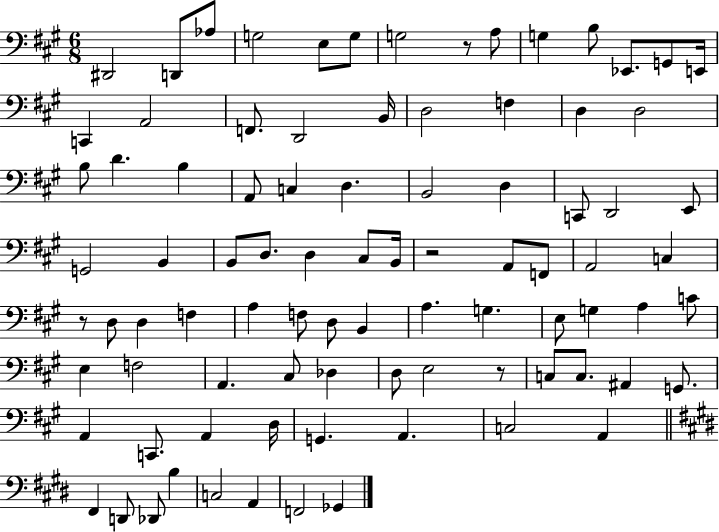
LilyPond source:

{
  \clef bass
  \numericTimeSignature
  \time 6/8
  \key a \major
  dis,2 d,8 aes8 | g2 e8 g8 | g2 r8 a8 | g4 b8 ees,8. g,8 e,16 | \break c,4 a,2 | f,8. d,2 b,16 | d2 f4 | d4 d2 | \break b8 d'4. b4 | a,8 c4 d4. | b,2 d4 | c,8 d,2 e,8 | \break g,2 b,4 | b,8 d8. d4 cis8 b,16 | r2 a,8 f,8 | a,2 c4 | \break r8 d8 d4 f4 | a4 f8 d8 b,4 | a4. g4. | e8 g4 a4 c'8 | \break e4 f2 | a,4. cis8 des4 | d8 e2 r8 | c8 c8. ais,4 g,8. | \break a,4 c,8. a,4 d16 | g,4. a,4. | c2 a,4 | \bar "||" \break \key e \major fis,4 d,8 des,8 b4 | c2 a,4 | f,2 ges,4 | \bar "|."
}